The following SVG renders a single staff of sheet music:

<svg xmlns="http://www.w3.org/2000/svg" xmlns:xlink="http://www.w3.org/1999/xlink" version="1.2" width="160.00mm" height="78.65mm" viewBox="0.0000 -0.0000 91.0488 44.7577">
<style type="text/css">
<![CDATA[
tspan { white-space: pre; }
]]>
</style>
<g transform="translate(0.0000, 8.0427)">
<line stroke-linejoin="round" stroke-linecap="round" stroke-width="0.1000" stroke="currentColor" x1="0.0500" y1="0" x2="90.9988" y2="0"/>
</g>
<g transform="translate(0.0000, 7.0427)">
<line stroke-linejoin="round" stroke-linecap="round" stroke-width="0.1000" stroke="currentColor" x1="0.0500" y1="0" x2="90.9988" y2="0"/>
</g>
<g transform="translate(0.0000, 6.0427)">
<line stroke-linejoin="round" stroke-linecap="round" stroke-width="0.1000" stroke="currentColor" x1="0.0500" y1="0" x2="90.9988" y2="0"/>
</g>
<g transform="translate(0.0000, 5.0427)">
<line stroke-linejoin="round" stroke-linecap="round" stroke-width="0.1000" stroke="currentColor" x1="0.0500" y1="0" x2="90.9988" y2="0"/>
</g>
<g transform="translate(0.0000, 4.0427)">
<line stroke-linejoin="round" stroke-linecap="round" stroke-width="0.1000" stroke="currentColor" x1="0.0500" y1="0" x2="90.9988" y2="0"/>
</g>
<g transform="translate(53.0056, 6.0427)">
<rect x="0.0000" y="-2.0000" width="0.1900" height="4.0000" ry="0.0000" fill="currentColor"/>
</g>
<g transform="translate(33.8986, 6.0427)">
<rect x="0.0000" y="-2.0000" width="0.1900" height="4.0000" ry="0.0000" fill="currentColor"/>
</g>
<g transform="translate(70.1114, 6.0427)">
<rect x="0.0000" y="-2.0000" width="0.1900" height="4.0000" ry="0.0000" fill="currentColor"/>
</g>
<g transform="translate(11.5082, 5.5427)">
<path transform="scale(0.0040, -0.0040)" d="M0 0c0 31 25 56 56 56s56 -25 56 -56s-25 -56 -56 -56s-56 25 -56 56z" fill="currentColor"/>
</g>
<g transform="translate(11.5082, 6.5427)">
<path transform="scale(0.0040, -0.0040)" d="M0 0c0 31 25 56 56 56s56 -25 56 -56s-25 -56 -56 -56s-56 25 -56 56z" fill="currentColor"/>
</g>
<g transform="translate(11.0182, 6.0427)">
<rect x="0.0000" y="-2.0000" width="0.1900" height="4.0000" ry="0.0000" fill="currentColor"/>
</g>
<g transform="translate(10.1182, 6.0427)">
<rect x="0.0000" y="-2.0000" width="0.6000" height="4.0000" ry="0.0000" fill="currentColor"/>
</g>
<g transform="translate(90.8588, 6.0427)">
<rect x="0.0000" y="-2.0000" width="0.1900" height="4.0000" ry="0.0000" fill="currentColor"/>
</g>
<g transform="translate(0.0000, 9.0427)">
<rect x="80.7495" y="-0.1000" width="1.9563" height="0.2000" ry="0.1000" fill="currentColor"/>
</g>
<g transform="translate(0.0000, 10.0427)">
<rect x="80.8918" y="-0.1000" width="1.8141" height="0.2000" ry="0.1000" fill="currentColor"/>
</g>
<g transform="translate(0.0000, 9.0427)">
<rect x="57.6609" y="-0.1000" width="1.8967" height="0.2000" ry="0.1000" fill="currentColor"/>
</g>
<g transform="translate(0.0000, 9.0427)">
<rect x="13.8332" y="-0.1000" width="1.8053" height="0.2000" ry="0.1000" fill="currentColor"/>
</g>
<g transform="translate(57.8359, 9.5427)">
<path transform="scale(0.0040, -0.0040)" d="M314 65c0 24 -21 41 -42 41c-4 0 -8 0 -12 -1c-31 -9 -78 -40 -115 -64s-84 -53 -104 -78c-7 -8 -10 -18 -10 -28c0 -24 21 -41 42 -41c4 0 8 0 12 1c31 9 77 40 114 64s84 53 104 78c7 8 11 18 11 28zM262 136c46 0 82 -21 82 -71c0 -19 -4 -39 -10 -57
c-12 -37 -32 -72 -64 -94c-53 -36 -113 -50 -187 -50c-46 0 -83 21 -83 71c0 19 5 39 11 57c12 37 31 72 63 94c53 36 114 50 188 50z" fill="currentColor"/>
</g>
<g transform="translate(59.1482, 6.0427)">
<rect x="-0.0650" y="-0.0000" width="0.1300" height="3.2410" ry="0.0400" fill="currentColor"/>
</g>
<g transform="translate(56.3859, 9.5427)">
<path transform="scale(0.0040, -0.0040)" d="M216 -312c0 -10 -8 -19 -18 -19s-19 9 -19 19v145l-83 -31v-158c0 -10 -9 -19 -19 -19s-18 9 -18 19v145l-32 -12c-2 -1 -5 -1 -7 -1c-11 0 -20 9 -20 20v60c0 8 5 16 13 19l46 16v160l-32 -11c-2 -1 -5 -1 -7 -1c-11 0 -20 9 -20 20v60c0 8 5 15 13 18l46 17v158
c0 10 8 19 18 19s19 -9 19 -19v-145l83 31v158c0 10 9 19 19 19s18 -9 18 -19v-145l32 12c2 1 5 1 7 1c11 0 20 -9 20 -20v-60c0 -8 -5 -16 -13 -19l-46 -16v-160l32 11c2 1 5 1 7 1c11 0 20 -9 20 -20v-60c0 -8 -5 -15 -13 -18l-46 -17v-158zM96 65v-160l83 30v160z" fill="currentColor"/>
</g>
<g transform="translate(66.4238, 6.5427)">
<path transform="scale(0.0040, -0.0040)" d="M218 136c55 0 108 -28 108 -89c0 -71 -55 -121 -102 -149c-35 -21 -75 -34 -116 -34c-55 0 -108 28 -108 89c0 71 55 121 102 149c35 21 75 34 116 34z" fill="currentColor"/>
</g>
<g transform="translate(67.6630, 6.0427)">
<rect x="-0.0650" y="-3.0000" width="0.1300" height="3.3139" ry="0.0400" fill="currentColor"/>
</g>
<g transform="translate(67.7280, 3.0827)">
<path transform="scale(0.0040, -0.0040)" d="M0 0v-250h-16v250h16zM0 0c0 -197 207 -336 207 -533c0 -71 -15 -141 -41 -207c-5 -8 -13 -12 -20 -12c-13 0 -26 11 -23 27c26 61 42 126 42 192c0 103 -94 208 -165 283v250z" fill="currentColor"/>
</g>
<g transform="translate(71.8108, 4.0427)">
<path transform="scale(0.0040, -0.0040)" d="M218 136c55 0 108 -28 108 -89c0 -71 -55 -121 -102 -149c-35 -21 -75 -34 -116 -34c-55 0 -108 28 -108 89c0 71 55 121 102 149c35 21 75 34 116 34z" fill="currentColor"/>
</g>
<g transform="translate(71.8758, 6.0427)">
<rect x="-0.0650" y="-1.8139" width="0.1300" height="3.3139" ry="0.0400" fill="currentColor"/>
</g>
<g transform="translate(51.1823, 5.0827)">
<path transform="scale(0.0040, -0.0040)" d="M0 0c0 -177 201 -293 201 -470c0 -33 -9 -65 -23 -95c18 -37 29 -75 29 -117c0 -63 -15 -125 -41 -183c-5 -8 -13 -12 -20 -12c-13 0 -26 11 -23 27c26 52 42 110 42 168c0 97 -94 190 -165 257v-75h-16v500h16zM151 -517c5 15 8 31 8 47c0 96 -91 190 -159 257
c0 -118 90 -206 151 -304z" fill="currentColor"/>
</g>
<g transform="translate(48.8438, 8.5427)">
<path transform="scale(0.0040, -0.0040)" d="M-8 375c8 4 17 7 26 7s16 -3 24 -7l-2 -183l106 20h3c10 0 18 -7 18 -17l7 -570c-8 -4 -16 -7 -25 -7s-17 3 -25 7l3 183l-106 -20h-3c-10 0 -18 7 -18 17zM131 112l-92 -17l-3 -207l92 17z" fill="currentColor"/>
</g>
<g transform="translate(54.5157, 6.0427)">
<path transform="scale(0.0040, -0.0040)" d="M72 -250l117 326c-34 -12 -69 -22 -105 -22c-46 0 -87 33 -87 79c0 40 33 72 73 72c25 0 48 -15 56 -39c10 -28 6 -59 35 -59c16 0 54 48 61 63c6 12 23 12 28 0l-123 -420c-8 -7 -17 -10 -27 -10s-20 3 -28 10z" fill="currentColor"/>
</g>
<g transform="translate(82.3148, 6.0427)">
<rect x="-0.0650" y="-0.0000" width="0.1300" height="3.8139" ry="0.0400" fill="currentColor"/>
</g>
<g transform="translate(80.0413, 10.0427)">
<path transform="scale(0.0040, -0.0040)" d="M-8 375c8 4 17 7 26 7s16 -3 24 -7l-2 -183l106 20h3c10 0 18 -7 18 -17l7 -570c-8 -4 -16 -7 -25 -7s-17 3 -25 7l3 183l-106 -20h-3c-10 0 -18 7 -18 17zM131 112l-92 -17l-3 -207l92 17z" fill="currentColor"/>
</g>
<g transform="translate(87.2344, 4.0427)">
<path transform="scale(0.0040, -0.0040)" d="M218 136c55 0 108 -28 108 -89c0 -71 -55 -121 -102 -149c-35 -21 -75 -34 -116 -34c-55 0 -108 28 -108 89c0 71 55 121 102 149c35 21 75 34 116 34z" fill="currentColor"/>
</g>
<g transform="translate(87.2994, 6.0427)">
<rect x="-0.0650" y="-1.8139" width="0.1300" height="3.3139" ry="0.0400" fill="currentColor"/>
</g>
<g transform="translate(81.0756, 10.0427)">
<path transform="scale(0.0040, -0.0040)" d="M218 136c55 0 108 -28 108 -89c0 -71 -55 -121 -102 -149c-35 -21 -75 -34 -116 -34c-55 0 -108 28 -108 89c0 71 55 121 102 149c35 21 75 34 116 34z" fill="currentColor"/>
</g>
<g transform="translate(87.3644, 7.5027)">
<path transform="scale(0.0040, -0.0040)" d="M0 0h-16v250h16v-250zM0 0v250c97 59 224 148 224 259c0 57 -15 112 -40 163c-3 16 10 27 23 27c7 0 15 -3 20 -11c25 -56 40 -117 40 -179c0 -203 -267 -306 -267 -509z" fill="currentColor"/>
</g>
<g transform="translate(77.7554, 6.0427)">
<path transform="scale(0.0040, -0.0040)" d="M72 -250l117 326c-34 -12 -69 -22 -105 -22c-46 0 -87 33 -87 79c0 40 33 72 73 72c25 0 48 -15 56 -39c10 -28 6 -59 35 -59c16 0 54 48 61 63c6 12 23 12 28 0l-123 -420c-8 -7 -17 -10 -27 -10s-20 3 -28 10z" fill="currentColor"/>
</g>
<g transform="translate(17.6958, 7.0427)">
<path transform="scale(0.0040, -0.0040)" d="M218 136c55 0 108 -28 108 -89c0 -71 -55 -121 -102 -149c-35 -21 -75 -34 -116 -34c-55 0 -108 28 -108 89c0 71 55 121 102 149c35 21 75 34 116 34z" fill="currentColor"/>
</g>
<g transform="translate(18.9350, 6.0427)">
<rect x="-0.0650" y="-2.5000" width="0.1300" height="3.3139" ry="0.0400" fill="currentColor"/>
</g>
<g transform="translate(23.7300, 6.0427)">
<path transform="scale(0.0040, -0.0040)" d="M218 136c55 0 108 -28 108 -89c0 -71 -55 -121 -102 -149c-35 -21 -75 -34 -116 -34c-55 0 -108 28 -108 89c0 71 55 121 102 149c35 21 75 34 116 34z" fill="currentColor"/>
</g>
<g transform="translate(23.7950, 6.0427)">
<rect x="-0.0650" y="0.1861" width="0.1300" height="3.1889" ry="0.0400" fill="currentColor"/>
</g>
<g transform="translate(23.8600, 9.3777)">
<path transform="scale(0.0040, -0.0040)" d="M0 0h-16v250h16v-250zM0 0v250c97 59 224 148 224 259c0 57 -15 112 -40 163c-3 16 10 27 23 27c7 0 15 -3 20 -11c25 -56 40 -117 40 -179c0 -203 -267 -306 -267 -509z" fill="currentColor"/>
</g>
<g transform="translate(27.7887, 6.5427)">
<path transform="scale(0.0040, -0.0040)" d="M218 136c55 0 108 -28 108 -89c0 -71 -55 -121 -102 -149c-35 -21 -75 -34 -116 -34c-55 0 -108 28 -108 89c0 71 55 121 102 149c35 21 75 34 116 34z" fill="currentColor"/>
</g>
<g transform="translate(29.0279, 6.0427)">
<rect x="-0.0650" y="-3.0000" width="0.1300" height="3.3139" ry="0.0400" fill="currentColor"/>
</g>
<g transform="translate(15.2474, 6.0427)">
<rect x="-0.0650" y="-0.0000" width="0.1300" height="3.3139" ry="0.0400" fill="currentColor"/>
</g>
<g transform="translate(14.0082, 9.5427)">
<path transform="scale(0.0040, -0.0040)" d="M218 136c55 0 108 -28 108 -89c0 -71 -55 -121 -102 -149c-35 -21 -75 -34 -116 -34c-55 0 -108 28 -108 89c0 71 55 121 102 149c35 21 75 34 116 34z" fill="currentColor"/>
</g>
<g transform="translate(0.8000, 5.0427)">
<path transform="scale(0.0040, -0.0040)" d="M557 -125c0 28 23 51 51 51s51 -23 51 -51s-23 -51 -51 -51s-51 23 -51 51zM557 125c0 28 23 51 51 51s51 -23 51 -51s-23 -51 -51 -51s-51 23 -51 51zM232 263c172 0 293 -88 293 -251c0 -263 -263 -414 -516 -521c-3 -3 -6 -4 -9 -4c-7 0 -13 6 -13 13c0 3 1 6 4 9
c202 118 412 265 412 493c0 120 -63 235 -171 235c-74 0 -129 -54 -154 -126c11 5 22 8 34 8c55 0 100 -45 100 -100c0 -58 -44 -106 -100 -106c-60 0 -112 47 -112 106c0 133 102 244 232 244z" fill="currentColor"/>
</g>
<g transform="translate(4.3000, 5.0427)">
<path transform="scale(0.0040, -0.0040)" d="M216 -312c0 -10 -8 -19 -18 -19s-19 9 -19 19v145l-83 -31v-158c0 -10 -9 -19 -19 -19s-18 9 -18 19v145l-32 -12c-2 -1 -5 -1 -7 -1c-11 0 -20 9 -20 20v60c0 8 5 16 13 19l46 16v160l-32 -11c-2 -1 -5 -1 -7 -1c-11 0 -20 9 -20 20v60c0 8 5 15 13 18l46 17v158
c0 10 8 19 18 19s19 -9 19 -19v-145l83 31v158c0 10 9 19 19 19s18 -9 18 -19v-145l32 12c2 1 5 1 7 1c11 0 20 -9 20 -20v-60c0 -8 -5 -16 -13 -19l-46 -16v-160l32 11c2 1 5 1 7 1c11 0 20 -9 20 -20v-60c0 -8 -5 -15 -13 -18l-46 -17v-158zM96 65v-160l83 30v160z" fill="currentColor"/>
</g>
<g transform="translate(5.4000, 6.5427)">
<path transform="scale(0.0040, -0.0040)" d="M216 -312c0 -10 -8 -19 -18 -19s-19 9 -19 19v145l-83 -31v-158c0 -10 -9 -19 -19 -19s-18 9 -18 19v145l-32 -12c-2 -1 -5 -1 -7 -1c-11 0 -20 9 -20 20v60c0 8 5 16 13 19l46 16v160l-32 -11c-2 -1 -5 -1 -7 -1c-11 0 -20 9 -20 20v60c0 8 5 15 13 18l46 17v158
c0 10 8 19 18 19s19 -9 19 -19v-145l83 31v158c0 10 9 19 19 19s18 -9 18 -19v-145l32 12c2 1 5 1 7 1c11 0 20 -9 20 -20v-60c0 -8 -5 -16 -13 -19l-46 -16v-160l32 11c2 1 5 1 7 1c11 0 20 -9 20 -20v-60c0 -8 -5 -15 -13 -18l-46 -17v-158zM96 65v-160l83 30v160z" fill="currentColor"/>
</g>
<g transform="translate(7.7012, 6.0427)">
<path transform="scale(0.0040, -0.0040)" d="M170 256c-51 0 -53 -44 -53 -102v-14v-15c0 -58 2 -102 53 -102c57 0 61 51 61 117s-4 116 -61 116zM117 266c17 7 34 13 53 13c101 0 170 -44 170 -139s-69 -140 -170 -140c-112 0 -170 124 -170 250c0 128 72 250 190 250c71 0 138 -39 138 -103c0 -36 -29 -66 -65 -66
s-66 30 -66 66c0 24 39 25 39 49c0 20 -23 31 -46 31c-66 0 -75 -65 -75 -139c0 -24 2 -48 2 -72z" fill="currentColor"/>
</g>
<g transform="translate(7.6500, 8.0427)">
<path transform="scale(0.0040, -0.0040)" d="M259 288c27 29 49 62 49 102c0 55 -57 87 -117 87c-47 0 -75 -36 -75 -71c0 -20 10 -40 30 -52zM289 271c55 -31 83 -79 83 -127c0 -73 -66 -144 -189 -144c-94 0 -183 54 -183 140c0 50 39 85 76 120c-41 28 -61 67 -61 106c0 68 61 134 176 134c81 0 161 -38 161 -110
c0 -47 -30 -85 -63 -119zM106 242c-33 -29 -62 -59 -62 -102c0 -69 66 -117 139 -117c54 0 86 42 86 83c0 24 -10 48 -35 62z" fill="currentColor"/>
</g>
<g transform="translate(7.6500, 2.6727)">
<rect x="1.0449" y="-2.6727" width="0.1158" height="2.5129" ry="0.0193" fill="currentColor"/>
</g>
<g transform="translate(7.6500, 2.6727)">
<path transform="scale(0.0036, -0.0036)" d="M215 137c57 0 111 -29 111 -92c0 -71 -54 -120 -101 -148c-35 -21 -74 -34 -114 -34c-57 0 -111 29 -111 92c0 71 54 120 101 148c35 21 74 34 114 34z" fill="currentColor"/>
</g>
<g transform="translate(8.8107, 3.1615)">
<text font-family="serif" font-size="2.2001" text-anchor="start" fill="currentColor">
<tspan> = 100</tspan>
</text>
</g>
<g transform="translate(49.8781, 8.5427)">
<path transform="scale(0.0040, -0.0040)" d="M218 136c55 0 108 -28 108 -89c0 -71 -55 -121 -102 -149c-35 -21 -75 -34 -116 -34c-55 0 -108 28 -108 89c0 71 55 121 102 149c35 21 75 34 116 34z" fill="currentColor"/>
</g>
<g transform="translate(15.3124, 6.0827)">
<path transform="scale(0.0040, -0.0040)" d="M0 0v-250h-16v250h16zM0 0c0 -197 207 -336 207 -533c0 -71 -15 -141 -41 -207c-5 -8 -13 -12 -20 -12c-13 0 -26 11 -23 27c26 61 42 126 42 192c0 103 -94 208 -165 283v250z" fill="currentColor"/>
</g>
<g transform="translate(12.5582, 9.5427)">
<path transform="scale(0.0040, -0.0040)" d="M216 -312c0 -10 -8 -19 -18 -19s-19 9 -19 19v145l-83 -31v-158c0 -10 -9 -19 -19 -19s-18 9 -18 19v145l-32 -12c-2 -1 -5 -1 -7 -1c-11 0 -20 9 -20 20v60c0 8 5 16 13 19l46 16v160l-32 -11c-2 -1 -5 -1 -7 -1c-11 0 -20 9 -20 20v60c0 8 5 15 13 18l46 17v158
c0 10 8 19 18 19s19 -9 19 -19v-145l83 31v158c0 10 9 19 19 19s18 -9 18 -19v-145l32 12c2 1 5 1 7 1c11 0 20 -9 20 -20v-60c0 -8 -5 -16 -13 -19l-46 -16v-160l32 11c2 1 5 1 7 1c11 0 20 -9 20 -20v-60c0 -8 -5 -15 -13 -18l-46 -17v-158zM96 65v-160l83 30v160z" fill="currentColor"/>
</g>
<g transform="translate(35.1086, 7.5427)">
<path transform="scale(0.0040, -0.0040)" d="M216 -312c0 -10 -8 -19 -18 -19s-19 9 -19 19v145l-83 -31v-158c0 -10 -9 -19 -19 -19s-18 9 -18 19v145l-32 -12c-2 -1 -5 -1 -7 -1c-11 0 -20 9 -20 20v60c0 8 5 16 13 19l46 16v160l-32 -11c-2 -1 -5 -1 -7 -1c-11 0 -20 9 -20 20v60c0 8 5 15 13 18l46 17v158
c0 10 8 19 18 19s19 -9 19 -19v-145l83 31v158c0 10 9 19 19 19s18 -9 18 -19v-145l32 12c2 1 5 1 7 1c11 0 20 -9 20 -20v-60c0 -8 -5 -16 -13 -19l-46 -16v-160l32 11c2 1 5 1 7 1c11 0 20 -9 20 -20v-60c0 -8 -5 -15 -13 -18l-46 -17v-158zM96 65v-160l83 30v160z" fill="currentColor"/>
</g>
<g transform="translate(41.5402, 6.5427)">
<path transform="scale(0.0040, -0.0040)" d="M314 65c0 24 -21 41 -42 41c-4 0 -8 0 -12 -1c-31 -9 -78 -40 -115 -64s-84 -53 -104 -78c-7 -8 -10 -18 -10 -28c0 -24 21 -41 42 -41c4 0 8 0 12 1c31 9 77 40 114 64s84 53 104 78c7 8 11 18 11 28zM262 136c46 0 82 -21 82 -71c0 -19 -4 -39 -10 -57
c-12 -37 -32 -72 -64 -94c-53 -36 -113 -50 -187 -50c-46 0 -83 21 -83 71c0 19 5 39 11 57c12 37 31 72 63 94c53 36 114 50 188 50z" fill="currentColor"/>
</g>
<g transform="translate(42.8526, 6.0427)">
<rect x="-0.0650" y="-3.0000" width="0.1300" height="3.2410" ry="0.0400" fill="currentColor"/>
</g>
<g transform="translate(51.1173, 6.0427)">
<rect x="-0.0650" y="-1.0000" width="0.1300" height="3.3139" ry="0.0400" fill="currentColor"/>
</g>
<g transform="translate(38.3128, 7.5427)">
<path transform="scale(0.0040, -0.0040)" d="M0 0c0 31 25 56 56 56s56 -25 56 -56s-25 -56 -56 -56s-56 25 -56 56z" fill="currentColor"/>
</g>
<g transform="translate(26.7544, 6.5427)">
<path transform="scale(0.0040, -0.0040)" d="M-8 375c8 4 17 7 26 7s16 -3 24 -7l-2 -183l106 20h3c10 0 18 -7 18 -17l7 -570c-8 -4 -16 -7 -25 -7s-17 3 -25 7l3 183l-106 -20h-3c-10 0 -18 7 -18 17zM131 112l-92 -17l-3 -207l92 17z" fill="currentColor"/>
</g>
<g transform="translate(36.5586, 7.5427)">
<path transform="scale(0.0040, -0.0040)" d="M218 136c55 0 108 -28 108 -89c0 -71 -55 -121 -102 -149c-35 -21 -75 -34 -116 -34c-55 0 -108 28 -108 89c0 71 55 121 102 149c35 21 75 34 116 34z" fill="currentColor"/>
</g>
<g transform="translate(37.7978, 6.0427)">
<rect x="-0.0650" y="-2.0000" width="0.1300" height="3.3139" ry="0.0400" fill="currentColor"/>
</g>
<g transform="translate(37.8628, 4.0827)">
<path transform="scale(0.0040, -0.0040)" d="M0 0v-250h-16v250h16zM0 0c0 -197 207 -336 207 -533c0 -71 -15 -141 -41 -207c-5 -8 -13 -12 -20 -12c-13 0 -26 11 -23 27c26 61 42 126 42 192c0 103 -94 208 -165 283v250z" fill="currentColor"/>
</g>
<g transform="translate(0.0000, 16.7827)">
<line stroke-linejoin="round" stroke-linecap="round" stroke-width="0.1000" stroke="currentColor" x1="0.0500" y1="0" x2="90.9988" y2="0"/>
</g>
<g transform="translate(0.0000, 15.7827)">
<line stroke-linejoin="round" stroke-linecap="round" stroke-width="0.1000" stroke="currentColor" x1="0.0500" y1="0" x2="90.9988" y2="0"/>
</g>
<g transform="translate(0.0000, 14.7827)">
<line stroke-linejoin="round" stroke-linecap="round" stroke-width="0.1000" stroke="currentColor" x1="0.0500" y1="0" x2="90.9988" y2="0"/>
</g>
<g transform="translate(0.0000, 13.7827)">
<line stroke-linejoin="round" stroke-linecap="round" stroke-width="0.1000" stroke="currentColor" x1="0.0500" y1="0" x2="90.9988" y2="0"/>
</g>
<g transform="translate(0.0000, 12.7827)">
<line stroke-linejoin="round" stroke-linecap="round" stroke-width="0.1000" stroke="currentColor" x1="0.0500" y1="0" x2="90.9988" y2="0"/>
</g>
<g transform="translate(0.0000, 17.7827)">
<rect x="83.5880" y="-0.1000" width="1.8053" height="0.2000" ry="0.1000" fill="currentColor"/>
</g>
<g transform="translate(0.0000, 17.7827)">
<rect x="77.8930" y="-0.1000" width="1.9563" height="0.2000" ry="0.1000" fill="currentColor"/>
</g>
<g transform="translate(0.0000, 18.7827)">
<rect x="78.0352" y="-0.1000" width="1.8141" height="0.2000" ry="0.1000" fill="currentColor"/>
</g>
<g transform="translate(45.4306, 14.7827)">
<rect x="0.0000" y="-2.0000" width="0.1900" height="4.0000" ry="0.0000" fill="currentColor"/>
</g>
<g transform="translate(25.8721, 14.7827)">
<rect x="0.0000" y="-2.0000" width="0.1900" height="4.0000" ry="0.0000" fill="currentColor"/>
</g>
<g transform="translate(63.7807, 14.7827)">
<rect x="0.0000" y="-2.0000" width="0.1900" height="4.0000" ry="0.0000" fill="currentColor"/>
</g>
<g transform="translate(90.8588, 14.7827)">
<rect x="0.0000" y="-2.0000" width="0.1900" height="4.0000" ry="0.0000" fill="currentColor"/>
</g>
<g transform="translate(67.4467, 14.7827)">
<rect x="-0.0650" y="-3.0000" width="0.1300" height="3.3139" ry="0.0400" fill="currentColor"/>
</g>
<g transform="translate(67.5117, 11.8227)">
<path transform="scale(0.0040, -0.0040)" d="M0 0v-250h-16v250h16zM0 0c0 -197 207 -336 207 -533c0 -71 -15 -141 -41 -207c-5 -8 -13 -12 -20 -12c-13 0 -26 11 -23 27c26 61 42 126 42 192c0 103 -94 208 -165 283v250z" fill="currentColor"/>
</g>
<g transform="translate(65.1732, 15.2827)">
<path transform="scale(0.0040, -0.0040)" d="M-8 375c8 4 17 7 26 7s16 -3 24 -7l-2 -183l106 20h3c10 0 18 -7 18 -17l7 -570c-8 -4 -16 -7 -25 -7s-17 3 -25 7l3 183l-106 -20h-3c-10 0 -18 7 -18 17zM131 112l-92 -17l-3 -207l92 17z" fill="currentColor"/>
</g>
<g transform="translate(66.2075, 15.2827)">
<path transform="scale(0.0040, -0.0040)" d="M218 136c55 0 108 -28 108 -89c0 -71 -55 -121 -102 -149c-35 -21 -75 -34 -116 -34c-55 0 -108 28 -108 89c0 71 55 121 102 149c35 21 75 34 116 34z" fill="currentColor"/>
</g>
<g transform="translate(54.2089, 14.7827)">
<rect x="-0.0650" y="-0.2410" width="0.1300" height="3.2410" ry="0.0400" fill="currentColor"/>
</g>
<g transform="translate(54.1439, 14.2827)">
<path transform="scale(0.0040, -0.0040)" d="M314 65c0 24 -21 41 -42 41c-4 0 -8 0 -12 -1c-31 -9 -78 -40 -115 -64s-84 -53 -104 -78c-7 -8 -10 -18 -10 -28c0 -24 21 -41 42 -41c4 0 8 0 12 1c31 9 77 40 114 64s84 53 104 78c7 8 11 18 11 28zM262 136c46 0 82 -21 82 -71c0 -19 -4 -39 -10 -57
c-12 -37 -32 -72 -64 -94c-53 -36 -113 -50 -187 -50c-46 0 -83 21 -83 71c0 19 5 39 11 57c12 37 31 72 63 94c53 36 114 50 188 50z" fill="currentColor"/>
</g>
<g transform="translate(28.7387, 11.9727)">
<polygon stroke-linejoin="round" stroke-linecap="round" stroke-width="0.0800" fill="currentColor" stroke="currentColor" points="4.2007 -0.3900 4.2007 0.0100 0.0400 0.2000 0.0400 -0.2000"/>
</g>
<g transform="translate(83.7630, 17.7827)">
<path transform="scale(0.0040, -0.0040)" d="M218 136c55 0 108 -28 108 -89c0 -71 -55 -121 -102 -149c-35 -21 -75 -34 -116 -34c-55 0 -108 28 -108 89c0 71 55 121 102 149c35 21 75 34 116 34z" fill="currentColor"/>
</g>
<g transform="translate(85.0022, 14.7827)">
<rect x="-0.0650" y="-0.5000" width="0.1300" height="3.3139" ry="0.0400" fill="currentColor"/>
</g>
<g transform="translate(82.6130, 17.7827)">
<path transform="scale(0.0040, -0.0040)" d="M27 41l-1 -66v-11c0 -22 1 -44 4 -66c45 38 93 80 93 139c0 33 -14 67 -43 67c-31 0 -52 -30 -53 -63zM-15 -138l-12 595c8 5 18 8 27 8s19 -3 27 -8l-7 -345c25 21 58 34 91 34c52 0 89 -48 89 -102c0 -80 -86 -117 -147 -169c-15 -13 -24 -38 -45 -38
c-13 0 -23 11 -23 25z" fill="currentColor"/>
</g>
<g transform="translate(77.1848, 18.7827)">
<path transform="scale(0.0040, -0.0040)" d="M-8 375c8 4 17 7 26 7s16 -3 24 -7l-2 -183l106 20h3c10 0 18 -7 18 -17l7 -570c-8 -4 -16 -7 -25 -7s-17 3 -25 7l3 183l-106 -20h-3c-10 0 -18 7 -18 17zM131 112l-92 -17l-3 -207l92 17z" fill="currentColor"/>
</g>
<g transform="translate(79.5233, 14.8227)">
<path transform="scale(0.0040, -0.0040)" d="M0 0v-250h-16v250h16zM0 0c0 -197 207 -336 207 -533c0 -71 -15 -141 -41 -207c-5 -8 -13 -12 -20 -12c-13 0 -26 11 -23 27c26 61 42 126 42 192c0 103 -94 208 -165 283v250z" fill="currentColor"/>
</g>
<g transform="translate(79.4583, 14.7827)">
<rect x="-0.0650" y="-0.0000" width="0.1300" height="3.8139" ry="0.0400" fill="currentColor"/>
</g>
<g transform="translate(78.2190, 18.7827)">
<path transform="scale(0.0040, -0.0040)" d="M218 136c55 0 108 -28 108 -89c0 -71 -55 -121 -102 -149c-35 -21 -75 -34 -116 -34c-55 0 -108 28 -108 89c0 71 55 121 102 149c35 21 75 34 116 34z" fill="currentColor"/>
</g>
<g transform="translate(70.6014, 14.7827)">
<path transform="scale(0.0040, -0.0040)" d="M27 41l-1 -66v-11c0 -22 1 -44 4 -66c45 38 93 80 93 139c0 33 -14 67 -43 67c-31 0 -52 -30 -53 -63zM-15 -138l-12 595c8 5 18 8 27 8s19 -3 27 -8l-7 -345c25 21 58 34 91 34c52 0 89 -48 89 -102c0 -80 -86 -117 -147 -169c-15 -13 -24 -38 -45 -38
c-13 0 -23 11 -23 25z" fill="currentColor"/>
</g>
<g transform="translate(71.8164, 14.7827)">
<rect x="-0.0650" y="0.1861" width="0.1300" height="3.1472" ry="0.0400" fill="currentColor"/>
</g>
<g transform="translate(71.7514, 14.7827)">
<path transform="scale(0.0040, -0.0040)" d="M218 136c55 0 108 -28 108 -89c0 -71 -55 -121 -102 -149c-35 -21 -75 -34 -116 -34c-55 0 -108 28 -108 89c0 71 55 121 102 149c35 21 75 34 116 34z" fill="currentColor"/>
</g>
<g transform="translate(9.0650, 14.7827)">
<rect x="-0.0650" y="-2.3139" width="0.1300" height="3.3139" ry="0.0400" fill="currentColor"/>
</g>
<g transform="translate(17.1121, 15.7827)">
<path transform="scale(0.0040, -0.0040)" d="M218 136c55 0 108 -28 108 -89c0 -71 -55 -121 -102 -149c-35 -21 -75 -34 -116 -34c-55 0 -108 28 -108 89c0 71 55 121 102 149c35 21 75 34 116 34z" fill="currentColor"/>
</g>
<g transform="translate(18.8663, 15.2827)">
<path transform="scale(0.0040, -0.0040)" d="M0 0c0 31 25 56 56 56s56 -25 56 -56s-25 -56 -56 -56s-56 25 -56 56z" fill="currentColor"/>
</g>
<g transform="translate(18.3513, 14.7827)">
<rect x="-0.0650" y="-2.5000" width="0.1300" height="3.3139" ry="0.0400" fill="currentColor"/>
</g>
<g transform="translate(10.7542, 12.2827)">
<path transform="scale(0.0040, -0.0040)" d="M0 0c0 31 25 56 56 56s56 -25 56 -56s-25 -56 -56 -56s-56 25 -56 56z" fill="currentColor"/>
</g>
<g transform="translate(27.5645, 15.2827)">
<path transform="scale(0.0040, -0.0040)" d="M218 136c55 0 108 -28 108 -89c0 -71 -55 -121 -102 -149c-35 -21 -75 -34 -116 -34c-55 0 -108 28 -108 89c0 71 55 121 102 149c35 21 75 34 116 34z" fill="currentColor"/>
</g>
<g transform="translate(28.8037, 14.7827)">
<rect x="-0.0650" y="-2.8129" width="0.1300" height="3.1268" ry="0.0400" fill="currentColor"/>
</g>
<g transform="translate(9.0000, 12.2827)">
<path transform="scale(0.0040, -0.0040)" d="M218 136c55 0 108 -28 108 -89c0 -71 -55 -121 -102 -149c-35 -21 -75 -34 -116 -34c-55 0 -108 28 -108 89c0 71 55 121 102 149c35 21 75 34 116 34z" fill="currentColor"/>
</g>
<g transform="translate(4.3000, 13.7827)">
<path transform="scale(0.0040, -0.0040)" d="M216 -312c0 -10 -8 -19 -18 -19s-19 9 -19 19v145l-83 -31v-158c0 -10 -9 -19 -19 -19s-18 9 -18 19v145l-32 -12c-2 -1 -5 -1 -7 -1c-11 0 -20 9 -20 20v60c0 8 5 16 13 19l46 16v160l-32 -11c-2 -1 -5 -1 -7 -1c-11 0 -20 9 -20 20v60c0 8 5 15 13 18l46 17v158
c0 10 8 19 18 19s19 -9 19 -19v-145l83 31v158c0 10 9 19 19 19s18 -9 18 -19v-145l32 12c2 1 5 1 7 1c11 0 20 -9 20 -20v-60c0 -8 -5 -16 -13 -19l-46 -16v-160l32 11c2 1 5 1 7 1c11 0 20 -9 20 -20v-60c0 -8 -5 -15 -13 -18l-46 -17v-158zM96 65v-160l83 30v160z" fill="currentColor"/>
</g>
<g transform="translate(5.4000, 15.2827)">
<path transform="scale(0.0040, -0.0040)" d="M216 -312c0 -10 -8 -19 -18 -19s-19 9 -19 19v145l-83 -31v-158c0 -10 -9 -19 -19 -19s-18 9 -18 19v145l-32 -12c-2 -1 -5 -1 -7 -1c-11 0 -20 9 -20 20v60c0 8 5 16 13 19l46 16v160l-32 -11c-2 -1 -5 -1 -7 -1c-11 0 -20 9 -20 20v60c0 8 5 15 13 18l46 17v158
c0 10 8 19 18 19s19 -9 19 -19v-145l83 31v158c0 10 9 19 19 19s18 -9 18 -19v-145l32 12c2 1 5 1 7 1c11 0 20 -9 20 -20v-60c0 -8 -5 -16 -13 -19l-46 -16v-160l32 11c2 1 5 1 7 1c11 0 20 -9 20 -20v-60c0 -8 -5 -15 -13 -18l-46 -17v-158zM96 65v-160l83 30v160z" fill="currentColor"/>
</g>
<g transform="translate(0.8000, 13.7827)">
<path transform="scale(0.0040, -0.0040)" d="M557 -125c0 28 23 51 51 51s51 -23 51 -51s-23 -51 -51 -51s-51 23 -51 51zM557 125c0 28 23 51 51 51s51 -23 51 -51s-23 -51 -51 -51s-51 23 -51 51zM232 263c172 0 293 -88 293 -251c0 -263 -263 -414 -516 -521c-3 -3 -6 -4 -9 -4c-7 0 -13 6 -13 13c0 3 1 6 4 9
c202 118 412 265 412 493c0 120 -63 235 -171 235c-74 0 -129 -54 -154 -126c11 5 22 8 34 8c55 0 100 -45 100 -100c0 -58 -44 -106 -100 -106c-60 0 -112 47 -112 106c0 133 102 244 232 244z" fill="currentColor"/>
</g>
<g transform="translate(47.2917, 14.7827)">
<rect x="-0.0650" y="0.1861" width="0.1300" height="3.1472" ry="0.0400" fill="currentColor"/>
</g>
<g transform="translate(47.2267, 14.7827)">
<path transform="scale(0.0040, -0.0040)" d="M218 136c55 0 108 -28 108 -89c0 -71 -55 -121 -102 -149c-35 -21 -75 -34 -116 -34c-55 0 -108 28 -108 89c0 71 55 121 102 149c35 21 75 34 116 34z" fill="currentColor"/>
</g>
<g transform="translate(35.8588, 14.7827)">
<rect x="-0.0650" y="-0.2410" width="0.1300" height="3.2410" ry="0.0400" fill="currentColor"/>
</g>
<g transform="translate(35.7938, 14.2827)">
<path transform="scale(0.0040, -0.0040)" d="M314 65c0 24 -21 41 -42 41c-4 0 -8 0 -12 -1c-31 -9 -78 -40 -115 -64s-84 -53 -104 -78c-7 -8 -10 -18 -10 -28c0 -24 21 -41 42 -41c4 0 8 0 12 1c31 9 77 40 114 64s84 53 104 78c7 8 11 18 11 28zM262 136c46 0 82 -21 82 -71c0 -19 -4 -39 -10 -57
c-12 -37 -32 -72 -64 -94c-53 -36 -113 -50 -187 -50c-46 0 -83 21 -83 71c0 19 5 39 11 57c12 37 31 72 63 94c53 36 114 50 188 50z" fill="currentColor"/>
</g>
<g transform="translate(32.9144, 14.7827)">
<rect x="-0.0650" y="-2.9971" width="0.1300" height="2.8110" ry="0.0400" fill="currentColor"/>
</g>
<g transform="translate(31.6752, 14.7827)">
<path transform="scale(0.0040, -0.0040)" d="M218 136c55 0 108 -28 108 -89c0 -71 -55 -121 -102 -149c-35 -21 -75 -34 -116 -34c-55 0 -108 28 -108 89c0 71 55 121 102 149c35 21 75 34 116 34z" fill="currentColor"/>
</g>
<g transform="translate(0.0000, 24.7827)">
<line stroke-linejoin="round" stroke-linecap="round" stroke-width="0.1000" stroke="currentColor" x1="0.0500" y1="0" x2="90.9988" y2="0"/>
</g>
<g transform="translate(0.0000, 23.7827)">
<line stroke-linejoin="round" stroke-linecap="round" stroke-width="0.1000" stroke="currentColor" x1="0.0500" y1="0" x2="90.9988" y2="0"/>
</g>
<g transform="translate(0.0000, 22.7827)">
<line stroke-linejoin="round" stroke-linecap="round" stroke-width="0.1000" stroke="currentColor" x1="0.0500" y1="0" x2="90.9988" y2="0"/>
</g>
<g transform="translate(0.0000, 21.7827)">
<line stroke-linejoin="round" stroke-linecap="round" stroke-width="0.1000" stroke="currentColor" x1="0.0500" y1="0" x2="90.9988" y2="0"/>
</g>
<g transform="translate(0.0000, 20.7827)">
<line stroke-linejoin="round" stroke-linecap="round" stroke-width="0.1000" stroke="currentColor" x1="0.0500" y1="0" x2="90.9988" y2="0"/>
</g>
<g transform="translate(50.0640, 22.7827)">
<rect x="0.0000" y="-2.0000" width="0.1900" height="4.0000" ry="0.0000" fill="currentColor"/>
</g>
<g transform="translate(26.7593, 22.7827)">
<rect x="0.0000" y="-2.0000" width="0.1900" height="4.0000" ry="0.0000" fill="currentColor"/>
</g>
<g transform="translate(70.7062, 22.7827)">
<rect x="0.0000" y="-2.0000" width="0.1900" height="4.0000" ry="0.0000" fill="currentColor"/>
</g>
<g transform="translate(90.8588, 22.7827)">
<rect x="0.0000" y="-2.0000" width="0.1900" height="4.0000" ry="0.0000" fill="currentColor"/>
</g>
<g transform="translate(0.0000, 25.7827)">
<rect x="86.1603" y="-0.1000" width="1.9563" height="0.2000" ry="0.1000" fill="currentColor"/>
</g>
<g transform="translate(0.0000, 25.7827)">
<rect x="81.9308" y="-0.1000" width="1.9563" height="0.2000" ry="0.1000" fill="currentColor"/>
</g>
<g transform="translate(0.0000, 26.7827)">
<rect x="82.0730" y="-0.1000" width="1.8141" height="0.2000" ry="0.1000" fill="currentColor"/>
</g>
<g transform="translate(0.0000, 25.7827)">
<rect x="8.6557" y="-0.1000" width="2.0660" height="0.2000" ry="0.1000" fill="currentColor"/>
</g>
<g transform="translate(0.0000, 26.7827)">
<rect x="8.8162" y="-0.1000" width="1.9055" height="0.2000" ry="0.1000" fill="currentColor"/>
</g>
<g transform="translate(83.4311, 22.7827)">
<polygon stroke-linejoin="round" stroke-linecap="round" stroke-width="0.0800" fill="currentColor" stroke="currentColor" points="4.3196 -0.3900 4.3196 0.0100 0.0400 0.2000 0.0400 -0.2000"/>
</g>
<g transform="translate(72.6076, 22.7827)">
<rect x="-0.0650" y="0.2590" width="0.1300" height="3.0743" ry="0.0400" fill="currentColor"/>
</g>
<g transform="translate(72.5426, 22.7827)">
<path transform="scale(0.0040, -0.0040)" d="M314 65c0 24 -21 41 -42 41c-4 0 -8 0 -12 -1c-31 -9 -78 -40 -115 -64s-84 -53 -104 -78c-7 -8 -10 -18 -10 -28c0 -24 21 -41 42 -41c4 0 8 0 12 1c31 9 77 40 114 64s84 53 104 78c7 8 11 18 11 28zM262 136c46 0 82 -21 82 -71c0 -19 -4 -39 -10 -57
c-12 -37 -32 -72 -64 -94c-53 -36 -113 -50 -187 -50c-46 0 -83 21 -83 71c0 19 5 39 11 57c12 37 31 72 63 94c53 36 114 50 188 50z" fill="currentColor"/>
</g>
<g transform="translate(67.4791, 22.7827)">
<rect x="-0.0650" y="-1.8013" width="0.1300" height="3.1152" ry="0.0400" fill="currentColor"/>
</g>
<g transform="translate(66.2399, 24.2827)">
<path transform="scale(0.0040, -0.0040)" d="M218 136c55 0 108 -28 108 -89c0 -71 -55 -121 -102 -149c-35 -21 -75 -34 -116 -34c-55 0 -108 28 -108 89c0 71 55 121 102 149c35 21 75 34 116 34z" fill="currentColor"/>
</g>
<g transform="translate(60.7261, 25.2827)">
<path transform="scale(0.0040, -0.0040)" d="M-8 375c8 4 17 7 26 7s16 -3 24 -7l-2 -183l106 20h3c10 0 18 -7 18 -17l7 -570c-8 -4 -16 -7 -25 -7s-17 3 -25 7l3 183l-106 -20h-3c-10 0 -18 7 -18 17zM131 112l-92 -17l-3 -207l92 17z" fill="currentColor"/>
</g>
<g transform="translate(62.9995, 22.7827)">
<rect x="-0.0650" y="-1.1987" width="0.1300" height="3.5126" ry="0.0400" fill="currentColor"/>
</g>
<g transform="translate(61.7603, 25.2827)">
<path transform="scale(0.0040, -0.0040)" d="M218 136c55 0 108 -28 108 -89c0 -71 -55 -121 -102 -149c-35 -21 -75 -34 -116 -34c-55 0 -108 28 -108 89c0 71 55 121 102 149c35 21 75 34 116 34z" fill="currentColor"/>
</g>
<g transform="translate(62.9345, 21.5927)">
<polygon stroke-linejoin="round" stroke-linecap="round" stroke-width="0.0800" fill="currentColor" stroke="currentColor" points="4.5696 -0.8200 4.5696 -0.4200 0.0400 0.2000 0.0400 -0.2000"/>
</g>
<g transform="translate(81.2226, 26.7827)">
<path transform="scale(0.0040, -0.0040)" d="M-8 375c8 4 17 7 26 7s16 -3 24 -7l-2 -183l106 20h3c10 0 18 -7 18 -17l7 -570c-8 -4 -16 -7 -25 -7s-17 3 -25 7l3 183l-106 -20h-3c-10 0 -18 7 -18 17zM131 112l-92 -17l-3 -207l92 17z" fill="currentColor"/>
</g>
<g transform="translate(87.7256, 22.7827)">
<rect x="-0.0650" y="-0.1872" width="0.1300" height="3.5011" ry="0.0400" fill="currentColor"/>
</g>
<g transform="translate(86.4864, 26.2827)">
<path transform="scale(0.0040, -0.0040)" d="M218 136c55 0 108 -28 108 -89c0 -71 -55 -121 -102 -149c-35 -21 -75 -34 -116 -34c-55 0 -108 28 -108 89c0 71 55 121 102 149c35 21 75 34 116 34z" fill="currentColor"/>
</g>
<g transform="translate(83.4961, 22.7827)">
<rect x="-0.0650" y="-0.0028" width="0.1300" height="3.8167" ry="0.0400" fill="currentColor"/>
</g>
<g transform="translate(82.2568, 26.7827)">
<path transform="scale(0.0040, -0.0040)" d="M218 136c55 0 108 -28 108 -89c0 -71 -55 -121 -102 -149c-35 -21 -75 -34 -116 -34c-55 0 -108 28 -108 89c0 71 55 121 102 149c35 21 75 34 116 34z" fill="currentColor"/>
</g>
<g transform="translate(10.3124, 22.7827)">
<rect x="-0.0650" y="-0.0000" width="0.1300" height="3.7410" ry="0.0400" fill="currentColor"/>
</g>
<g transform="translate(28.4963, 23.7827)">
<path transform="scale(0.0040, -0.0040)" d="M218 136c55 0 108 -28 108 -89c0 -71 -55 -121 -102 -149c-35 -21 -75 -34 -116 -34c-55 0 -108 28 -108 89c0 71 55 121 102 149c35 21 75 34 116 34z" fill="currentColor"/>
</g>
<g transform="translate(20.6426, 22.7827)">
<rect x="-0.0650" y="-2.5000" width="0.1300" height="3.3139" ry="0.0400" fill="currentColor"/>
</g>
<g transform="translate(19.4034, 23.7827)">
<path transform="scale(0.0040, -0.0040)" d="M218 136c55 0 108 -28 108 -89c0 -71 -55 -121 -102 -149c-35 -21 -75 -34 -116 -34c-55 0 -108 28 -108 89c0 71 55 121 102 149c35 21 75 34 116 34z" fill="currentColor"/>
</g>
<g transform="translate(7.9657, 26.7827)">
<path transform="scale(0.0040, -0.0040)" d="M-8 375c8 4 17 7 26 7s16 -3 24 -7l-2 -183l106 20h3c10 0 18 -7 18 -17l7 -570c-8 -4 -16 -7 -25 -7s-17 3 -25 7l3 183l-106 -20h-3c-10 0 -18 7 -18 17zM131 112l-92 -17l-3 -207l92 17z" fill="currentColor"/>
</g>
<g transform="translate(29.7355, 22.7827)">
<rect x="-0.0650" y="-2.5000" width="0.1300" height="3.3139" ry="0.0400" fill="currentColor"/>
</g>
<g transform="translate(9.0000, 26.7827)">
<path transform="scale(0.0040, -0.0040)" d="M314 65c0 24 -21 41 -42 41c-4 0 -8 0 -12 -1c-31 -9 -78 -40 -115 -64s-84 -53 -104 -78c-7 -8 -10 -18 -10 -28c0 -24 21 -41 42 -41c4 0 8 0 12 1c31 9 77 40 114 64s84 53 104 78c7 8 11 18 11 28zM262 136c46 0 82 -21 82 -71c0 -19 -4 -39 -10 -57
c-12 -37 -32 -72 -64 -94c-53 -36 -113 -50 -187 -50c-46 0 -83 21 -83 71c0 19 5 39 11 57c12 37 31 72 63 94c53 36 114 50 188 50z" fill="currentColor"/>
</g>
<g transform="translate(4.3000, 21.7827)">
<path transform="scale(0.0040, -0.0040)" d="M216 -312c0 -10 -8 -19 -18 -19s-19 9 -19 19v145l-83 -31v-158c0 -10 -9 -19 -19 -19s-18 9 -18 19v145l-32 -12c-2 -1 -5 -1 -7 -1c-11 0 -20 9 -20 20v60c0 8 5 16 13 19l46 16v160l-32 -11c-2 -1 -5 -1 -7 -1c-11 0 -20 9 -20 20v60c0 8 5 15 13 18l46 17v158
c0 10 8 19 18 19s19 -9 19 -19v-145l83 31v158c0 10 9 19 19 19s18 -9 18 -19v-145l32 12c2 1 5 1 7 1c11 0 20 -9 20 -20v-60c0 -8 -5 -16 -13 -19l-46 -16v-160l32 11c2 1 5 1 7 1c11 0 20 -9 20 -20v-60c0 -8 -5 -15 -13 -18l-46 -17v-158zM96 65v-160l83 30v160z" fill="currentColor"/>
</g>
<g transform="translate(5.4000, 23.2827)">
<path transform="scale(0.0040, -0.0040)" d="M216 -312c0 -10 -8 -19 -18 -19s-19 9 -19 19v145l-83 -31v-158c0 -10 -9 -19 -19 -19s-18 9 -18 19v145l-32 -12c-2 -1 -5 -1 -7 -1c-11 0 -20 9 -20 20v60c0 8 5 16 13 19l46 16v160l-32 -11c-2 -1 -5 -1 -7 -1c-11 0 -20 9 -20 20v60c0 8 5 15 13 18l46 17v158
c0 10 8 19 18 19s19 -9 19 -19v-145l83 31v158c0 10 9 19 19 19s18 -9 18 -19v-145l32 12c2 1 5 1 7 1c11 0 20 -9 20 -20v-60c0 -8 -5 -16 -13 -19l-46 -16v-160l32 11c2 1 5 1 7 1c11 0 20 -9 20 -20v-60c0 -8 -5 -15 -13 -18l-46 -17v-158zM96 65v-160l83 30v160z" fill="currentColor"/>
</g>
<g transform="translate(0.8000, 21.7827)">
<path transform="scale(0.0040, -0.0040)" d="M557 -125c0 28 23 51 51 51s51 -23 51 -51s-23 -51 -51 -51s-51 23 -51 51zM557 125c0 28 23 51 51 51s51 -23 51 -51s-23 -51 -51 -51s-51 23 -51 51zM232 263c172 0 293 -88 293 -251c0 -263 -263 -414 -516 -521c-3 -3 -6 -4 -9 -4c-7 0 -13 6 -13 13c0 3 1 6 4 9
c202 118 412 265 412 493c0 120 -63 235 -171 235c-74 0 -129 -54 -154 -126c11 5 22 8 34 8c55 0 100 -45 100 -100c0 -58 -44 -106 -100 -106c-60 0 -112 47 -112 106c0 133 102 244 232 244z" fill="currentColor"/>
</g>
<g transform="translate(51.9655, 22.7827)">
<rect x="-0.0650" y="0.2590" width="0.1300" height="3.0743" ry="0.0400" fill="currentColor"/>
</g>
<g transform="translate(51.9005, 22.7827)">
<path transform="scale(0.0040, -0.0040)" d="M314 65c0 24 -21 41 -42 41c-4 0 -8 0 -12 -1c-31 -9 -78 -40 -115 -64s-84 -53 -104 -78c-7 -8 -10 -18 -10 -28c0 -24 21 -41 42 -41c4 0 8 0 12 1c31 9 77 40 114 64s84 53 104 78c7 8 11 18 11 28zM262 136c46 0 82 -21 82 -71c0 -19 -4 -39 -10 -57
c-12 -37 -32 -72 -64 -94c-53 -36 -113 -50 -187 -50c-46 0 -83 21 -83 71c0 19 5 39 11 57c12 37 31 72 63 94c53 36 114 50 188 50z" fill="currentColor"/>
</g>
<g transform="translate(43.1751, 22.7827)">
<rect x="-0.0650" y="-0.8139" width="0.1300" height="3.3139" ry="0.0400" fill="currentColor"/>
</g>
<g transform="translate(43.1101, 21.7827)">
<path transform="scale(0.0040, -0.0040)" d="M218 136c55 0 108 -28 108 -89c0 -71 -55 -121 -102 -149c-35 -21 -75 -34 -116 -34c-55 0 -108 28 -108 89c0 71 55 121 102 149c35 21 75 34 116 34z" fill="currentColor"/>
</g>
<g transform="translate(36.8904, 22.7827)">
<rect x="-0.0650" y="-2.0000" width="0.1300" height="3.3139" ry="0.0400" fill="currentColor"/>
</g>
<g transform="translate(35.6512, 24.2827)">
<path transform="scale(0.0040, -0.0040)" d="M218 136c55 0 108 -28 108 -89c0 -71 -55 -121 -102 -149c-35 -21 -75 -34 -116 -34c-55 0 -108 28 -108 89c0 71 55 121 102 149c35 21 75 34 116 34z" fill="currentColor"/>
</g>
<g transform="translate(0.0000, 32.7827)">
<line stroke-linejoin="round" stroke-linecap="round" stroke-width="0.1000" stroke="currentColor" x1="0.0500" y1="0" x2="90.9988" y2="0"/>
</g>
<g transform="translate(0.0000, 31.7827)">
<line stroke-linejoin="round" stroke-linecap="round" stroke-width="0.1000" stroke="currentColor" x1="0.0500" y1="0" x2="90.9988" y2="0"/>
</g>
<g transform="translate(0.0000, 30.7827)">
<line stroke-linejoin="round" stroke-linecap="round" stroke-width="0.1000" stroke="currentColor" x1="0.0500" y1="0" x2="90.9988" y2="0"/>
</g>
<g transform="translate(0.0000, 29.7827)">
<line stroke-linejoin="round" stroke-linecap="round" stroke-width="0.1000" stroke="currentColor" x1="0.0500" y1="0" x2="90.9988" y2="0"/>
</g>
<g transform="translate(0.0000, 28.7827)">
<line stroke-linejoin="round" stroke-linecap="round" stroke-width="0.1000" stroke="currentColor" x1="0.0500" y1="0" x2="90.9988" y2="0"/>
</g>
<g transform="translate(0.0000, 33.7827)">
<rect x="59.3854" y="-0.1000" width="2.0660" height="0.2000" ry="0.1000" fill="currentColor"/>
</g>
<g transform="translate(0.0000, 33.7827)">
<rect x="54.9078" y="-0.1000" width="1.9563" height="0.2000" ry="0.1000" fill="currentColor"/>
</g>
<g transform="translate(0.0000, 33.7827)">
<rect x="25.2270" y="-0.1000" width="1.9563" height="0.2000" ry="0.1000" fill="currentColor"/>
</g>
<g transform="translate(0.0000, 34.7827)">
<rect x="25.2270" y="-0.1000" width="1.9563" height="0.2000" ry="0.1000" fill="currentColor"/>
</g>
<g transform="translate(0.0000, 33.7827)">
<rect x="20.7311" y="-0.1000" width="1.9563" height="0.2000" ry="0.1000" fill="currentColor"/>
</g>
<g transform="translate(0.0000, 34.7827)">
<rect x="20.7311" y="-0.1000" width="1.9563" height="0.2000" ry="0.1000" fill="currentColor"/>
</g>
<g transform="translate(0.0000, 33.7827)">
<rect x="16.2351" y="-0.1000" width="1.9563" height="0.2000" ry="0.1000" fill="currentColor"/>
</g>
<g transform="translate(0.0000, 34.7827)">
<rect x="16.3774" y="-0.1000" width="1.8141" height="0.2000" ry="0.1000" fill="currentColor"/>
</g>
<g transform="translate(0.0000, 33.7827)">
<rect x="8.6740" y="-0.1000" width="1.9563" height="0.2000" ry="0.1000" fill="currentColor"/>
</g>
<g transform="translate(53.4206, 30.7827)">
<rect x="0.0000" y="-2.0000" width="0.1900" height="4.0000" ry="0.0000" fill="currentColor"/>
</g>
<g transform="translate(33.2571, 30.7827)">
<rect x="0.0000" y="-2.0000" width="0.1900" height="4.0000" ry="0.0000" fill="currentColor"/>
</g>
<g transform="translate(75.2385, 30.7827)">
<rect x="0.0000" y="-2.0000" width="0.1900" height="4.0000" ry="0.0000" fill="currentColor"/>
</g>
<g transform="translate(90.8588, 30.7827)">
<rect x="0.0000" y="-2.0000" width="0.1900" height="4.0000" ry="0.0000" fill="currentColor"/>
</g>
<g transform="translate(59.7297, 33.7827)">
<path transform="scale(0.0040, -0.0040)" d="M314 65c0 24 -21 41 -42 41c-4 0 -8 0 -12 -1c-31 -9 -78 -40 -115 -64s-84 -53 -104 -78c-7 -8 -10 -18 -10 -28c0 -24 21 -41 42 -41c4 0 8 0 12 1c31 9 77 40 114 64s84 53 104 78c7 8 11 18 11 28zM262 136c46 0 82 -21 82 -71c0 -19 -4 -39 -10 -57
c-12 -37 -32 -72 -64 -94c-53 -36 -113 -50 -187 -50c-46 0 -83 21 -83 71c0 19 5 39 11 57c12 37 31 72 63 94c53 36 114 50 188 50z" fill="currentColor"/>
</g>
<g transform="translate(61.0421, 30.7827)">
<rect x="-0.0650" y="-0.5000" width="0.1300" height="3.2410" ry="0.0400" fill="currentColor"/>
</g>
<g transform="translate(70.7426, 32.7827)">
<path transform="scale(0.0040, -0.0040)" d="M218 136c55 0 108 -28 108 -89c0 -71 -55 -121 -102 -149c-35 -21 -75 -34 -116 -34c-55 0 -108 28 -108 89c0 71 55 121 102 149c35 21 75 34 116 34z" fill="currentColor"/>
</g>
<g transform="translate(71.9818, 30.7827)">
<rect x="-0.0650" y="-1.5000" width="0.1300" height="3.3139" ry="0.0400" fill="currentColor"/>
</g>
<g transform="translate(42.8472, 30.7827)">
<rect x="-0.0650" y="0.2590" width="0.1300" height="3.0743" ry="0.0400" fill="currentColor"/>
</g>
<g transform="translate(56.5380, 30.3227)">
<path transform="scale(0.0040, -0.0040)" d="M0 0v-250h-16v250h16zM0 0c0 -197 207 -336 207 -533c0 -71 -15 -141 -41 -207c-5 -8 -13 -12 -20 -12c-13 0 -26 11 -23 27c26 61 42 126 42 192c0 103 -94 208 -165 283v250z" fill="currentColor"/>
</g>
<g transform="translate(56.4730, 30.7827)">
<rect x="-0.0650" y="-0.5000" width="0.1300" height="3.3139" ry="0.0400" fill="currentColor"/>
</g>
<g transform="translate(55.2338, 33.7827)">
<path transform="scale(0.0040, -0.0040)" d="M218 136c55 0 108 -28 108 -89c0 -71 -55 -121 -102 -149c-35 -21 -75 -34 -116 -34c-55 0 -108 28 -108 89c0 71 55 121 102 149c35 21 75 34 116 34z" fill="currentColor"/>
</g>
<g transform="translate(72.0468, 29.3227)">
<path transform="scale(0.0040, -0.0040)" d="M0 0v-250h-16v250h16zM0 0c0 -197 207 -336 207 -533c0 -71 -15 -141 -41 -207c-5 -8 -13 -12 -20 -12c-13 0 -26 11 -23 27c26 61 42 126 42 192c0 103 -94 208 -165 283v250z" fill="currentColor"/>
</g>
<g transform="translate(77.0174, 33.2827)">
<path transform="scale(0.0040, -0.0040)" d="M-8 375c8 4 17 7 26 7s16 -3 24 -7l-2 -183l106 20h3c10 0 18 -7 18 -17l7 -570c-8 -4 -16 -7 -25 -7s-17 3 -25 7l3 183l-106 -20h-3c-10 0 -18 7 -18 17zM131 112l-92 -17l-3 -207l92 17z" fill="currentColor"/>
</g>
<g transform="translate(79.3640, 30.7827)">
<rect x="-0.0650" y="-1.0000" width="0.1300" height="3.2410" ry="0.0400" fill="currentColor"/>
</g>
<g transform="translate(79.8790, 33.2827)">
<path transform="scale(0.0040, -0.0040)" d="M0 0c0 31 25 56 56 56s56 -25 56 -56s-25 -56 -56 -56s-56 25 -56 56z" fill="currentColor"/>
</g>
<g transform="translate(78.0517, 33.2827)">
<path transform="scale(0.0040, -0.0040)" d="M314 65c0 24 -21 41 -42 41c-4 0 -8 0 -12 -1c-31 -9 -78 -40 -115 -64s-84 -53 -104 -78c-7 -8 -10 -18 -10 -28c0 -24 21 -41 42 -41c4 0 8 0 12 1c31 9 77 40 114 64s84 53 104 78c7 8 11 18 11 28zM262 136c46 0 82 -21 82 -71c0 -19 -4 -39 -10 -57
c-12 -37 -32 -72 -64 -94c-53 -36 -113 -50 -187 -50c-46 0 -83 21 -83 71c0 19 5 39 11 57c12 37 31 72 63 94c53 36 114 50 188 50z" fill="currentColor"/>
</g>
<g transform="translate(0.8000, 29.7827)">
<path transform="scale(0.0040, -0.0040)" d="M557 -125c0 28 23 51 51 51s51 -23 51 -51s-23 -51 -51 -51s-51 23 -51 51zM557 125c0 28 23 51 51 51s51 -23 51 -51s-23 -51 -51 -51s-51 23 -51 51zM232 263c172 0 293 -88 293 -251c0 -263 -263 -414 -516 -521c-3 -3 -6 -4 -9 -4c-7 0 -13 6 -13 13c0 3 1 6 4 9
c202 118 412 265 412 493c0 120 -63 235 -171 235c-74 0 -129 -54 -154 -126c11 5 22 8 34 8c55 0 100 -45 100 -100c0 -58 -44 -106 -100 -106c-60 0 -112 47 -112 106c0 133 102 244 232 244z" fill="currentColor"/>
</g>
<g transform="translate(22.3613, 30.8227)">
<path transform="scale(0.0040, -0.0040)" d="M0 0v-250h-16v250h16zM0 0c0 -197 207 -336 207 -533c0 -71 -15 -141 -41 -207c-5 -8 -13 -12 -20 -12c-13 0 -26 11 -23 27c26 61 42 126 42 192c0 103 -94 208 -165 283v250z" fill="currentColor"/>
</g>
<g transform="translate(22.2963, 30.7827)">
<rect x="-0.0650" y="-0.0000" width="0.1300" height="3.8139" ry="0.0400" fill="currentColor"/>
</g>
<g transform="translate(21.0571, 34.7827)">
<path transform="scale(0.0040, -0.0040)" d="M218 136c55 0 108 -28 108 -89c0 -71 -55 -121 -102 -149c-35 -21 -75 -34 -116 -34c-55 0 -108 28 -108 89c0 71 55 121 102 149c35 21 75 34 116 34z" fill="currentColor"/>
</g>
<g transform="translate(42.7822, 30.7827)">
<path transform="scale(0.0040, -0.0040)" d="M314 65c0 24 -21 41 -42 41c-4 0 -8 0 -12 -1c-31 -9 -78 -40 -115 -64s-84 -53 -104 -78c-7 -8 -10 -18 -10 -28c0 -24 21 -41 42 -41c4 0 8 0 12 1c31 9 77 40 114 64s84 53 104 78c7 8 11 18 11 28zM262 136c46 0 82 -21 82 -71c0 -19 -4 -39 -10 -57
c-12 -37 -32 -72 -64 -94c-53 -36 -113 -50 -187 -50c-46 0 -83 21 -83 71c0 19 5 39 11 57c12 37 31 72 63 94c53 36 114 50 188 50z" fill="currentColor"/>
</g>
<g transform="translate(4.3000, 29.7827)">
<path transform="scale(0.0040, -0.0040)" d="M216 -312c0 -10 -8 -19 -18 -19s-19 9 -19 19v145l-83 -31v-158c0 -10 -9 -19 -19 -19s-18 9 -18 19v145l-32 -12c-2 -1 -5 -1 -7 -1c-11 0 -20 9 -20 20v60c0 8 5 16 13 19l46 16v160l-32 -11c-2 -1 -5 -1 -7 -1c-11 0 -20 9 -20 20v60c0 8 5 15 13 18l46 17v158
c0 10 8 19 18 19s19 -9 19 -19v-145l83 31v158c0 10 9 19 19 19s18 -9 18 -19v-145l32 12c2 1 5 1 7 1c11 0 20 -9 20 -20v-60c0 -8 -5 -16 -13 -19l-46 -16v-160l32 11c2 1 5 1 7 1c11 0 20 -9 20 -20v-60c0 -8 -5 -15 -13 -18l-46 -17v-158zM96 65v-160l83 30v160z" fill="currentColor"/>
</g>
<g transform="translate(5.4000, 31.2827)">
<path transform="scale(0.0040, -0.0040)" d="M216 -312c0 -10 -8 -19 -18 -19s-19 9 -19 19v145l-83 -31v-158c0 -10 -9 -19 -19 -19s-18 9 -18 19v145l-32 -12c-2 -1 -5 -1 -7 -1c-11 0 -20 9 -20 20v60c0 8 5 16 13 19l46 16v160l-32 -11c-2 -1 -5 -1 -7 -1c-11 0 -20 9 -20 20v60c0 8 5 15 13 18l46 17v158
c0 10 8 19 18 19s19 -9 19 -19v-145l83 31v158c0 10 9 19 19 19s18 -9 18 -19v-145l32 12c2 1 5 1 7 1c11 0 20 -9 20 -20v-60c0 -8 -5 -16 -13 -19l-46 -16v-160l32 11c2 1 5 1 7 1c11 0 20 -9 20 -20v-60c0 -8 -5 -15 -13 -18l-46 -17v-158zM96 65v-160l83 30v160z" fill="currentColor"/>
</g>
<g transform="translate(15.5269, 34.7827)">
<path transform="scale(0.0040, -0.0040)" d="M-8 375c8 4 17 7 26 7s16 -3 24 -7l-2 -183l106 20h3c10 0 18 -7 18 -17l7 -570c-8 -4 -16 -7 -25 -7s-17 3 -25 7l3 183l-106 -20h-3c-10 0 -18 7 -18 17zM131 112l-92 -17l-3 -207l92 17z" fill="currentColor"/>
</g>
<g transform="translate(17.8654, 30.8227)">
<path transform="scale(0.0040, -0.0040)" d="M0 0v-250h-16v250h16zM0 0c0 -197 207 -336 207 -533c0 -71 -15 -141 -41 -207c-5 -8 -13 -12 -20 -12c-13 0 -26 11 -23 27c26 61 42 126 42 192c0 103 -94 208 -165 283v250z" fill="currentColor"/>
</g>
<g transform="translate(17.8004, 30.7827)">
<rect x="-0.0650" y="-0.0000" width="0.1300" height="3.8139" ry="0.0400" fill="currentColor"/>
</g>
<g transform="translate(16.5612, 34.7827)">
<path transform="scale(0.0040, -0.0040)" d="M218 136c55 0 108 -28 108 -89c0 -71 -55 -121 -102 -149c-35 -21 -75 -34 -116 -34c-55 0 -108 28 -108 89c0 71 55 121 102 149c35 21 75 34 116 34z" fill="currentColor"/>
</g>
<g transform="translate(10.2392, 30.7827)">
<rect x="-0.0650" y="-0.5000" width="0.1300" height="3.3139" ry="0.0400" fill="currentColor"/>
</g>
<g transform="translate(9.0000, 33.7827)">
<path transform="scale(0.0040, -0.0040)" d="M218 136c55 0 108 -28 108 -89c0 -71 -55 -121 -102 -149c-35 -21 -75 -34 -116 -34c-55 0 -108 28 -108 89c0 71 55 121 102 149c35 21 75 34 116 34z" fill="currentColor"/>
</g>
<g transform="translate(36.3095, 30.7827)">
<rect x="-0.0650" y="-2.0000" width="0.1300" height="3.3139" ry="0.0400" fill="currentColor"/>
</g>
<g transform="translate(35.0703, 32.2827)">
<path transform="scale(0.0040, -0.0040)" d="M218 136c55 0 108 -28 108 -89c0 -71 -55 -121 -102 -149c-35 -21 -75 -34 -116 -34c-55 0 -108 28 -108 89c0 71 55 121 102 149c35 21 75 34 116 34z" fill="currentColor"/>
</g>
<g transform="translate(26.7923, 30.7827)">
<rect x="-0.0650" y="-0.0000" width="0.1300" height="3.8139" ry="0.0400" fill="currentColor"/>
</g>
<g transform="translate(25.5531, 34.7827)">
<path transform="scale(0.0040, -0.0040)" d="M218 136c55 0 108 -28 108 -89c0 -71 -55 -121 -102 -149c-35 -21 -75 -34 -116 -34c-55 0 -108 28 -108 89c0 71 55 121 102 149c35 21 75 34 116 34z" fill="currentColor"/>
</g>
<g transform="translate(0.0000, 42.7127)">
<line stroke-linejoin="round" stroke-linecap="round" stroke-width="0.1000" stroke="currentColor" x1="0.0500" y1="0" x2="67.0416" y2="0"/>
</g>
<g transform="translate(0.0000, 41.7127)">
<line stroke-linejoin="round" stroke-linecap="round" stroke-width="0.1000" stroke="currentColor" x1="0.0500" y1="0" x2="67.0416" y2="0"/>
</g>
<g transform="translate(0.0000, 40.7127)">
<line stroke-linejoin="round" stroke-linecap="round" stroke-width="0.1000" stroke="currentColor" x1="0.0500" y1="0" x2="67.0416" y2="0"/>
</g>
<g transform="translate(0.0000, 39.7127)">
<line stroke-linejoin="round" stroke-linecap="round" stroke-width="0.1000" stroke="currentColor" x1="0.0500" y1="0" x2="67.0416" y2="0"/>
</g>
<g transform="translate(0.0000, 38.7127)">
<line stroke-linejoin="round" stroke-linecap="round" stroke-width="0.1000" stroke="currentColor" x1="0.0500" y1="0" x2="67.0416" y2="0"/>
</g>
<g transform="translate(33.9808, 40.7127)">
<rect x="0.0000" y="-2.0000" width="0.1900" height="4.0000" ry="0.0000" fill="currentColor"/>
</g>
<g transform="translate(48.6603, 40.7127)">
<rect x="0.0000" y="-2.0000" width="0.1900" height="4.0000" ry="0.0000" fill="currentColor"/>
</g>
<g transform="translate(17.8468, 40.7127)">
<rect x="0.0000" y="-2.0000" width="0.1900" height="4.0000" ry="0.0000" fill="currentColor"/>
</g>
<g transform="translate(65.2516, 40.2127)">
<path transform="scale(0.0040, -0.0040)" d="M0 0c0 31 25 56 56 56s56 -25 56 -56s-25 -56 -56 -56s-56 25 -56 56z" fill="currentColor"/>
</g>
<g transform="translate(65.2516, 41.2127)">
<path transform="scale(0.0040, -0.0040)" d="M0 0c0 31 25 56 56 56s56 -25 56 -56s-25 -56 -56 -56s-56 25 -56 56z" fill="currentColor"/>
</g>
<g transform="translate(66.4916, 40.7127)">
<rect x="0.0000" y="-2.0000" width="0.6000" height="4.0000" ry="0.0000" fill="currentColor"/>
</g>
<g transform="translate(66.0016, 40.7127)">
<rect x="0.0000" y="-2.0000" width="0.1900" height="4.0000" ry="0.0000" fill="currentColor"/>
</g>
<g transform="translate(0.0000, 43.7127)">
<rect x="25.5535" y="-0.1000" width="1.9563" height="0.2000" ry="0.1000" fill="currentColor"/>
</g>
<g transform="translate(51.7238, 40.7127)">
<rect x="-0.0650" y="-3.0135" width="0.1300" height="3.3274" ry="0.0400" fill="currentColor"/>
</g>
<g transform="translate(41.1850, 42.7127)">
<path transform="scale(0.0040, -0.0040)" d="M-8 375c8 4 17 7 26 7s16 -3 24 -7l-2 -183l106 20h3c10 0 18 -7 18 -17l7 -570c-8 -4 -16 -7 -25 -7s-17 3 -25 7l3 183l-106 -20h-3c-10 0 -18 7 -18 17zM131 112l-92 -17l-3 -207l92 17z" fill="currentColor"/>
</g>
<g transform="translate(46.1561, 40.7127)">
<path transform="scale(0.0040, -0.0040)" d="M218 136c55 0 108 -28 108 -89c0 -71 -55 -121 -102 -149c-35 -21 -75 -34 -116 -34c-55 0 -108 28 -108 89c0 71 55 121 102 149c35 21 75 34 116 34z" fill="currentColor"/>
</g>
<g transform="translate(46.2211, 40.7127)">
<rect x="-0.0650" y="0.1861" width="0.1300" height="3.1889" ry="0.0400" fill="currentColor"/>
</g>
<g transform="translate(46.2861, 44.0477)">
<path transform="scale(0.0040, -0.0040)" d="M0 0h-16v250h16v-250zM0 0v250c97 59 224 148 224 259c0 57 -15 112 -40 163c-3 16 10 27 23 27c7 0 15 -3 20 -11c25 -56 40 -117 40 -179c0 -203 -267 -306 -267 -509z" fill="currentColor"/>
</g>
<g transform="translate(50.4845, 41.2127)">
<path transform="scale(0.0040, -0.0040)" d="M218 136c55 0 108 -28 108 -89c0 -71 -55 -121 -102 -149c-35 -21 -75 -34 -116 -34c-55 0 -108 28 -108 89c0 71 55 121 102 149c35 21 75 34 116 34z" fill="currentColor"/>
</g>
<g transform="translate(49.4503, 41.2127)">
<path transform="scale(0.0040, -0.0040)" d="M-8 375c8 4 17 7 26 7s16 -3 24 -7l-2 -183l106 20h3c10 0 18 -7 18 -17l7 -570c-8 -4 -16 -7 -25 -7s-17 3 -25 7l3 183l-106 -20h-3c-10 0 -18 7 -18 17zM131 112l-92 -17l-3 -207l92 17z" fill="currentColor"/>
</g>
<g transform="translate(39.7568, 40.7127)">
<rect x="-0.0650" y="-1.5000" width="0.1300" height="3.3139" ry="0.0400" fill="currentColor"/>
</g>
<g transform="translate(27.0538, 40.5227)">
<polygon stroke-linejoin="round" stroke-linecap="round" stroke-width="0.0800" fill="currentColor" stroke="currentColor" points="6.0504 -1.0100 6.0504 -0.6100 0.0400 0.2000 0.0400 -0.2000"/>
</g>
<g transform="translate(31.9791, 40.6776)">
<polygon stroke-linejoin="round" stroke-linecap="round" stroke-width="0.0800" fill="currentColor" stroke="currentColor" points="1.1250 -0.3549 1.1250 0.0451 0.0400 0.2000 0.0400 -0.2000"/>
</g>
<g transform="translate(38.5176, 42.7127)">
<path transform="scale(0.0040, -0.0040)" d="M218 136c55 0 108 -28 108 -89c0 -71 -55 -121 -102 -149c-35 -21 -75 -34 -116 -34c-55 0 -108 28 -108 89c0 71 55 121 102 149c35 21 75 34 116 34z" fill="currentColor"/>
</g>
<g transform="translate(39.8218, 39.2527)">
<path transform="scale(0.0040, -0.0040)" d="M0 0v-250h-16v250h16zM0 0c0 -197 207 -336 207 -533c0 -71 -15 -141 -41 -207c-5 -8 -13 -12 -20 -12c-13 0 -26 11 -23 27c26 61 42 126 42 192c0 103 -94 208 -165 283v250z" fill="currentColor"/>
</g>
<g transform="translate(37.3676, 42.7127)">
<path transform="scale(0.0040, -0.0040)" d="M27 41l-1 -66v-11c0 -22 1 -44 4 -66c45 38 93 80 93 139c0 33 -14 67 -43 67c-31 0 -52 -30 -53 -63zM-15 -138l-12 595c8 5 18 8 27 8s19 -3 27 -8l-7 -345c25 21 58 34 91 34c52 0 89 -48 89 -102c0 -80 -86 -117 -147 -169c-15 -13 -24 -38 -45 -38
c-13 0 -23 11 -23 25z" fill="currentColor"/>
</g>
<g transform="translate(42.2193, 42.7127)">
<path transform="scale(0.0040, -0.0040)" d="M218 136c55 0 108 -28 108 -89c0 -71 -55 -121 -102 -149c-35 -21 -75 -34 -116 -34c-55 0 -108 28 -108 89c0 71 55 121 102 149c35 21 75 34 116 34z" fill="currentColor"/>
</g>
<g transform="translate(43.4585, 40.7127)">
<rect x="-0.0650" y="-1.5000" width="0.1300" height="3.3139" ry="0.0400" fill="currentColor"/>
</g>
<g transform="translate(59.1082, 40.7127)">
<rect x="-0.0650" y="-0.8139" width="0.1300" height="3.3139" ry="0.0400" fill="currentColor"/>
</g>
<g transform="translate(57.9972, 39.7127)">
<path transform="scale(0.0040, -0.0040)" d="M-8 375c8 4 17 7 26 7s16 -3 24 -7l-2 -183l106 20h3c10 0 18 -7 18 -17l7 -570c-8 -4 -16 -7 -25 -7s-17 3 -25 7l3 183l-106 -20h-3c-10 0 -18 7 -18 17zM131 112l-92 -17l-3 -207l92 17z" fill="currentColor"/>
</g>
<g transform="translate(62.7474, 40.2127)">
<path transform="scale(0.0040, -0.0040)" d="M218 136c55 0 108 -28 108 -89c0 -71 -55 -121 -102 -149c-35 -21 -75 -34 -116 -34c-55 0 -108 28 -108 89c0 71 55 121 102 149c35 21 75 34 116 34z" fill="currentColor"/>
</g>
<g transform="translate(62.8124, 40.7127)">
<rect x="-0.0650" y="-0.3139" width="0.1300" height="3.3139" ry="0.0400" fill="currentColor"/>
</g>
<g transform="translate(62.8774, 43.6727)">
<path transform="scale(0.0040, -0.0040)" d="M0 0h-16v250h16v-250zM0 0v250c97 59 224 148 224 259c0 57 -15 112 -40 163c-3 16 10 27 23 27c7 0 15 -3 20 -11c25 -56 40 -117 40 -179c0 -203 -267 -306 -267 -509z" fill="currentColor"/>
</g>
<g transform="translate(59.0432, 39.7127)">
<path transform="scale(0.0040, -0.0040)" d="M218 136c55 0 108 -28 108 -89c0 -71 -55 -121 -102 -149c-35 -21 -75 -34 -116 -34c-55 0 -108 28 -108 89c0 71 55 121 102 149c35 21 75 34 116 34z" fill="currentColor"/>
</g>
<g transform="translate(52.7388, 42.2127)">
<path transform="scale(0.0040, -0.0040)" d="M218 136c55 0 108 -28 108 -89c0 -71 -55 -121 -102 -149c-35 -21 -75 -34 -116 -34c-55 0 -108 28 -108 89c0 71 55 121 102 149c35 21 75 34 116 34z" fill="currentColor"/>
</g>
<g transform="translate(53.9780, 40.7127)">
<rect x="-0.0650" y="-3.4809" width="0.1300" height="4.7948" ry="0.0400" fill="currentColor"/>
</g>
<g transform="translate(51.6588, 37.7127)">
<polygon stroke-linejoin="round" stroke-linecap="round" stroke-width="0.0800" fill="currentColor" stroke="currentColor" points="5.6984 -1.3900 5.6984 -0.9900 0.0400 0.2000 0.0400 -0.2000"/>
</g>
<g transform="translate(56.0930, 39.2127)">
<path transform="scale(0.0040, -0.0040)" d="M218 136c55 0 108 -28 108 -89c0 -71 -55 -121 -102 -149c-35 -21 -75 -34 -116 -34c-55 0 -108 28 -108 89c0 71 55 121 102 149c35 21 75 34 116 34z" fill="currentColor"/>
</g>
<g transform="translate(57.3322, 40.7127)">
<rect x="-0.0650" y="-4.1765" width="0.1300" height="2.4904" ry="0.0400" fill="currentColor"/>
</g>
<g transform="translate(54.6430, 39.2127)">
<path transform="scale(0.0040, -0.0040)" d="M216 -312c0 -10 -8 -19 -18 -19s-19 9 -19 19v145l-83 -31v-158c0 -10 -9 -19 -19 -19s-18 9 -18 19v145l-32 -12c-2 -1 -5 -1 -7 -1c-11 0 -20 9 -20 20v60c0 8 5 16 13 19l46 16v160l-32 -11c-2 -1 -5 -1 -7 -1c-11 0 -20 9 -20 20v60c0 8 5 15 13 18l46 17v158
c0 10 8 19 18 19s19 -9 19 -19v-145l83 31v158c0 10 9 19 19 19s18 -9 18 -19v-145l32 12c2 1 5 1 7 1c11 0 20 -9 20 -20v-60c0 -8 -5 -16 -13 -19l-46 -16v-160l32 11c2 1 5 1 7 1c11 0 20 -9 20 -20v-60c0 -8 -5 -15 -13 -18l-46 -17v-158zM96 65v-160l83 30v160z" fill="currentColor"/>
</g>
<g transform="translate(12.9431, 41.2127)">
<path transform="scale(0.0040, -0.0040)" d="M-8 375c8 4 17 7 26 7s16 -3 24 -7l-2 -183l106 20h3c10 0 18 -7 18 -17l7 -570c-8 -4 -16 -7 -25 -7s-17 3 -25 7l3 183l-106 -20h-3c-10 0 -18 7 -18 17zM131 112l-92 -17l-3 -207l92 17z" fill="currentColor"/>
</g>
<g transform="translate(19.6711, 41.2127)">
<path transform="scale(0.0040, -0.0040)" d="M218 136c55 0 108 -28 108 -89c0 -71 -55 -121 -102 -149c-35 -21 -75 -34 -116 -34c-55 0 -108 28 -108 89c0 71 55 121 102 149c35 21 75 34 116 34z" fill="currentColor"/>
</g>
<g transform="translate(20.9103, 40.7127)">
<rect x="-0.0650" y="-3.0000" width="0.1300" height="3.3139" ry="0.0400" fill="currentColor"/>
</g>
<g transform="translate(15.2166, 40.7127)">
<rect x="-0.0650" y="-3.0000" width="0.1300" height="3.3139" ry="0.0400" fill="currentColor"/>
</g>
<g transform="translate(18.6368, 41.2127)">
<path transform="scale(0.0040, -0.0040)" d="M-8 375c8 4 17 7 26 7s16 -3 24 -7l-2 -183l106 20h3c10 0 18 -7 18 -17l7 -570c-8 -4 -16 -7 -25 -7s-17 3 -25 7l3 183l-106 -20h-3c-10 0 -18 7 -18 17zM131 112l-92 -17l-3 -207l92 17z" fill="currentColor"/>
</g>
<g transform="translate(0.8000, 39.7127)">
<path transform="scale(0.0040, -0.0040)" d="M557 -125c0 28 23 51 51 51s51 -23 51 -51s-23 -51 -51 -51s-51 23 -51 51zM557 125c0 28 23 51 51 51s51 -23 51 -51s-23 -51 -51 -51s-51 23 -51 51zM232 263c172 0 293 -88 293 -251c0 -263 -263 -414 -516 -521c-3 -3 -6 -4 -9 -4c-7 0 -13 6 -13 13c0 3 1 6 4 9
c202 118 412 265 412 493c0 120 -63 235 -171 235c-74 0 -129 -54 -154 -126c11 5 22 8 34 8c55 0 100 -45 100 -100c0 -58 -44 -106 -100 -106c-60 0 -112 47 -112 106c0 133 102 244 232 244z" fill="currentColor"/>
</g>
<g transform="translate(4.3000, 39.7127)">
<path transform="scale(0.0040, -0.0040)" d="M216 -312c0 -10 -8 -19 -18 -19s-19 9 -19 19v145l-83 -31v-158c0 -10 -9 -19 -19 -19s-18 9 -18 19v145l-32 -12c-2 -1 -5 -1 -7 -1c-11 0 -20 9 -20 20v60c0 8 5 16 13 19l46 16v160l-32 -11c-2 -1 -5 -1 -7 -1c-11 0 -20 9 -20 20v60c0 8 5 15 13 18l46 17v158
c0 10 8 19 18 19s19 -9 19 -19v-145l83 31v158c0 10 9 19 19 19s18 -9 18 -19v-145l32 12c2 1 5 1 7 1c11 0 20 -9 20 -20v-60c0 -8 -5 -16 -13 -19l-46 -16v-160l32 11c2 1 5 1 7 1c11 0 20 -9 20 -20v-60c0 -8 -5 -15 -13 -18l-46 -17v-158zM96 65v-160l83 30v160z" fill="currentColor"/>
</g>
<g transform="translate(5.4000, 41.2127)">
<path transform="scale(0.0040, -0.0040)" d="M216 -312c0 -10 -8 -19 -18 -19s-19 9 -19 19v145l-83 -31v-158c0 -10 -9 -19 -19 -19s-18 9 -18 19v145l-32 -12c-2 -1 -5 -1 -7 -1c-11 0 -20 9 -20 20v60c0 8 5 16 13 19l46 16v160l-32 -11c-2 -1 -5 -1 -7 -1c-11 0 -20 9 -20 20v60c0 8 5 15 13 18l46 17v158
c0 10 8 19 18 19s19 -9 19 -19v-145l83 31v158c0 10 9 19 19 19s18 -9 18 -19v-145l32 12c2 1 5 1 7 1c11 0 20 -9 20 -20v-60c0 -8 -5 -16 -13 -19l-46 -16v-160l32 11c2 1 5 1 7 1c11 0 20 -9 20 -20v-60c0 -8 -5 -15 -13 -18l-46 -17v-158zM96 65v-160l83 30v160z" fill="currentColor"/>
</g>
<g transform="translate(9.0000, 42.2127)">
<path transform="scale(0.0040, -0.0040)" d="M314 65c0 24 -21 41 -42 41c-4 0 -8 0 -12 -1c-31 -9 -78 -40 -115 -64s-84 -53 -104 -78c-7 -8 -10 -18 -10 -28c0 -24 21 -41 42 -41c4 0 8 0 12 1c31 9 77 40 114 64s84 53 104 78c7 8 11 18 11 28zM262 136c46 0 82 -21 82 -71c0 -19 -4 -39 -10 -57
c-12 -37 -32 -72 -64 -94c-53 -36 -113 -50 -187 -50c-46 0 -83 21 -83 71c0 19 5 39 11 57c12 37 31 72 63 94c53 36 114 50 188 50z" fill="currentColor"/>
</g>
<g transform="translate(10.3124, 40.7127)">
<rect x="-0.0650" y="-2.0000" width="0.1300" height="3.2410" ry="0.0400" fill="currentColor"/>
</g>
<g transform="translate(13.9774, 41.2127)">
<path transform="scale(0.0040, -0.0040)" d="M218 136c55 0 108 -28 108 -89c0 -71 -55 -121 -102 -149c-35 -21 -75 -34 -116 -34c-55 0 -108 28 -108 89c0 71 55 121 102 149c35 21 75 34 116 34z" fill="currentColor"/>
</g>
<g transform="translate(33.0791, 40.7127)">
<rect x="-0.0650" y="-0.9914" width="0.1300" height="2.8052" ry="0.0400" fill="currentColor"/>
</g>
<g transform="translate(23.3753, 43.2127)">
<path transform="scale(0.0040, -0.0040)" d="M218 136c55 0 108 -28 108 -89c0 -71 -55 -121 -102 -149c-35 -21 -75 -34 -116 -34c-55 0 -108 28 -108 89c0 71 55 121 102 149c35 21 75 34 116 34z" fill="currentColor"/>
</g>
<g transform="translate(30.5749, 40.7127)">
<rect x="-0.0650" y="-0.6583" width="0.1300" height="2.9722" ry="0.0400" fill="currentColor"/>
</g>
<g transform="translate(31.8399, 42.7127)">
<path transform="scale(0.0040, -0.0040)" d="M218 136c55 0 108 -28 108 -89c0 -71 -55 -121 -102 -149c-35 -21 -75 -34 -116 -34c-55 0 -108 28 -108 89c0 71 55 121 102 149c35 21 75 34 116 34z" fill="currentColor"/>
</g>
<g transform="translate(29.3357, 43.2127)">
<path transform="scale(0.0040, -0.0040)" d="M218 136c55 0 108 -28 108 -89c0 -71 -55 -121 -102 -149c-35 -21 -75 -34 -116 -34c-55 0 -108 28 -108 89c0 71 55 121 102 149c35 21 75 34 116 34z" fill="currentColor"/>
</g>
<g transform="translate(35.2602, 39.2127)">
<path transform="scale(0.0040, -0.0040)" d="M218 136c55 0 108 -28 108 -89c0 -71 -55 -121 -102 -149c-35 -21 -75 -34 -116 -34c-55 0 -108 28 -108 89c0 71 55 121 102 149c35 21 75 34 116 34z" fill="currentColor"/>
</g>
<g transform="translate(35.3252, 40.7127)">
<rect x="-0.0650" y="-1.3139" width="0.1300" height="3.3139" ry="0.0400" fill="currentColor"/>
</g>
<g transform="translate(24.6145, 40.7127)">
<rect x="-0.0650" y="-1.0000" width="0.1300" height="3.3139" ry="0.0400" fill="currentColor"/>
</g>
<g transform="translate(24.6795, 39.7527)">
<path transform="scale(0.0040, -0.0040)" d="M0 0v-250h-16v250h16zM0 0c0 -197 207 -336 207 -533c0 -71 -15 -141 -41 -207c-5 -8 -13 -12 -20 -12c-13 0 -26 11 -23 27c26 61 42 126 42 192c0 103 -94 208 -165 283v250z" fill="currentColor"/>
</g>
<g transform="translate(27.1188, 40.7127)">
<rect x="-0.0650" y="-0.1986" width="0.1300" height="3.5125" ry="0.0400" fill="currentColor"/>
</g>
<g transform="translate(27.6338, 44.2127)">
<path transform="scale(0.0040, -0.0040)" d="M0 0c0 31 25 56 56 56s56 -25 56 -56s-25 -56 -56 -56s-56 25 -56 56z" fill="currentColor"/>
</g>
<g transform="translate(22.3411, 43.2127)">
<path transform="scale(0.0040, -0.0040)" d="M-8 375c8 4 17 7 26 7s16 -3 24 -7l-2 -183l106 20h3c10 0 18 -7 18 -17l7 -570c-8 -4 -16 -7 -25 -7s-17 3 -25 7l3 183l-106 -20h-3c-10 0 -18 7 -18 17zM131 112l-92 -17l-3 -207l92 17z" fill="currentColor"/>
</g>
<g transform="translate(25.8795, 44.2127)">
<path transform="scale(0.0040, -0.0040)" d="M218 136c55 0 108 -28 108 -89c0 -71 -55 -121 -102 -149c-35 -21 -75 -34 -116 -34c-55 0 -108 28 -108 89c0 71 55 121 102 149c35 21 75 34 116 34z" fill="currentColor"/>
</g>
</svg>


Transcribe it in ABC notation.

X:1
T:
M:6/8
L:1/8
Q:1/4=100
K:D clef=bass
|: ^D,, B,,2 =D, =C,2 | ^A,,3/2 C,4 =F,,/2 | z ^D,,4 C, | A,2 z =C,,2 A, |
B,3 B,,3 | C, D, E,4 | D,2 E,4 | =C, _D,2 =C,, _E,,2 |
=C,,4 B,,2 | B,,2 A,,2 F,2 | D,4 =F,, A,, | D,4 =C,, D,, |
E,,2 =C,, =C,, =C,,2 | A,,2 D,4 | E,, E,,4 G,, | =F,,6 |
A,,4 =C,2 | =C,2 =F,, D,,3/2 =F,, G,,/2 | G,2 _G,, =G,,2 D, | =C, A,, ^G, =F,2 E, :|